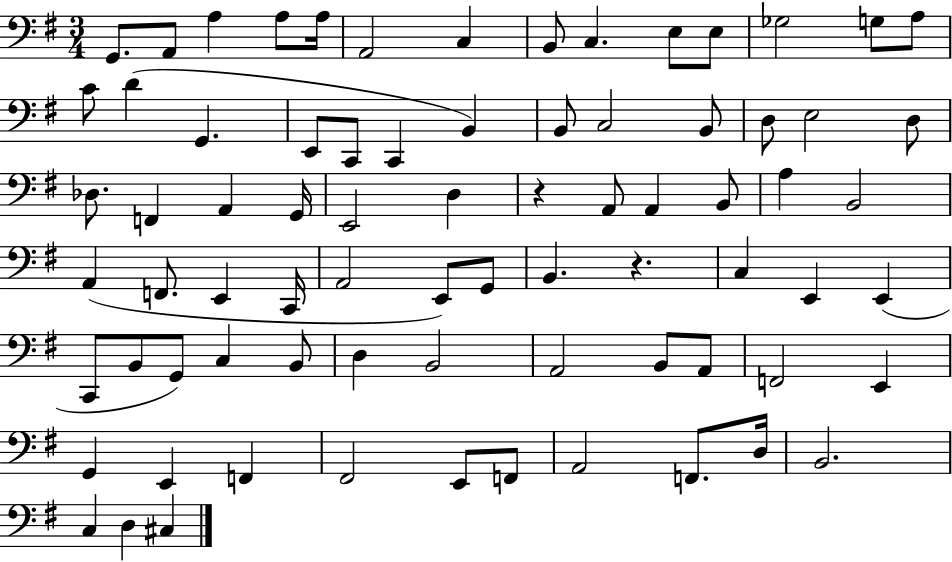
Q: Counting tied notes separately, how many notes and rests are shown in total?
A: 76